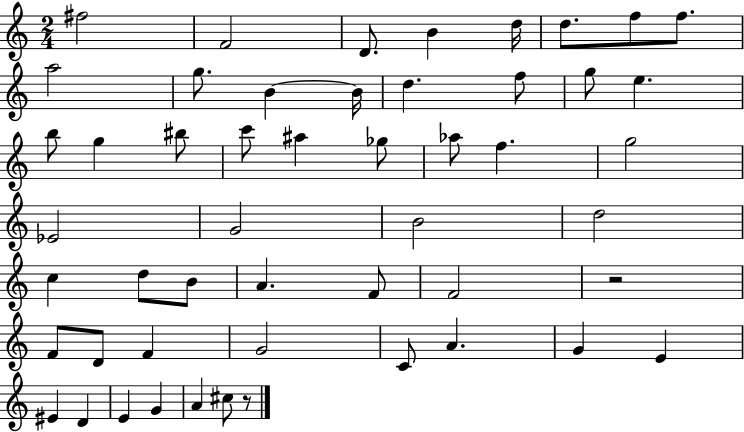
{
  \clef treble
  \numericTimeSignature
  \time 2/4
  \key c \major
  fis''2 | f'2 | d'8. b'4 d''16 | d''8. f''8 f''8. | \break a''2 | g''8. b'4~ b'16 | d''4. f''8 | g''8 e''4. | \break b''8 g''4 bis''8 | c'''8 ais''4 ges''8 | aes''8 f''4. | g''2 | \break ees'2 | g'2 | b'2 | d''2 | \break c''4 d''8 b'8 | a'4. f'8 | f'2 | r2 | \break f'8 d'8 f'4 | g'2 | c'8 a'4. | g'4 e'4 | \break eis'4 d'4 | e'4 g'4 | a'4 cis''8 r8 | \bar "|."
}